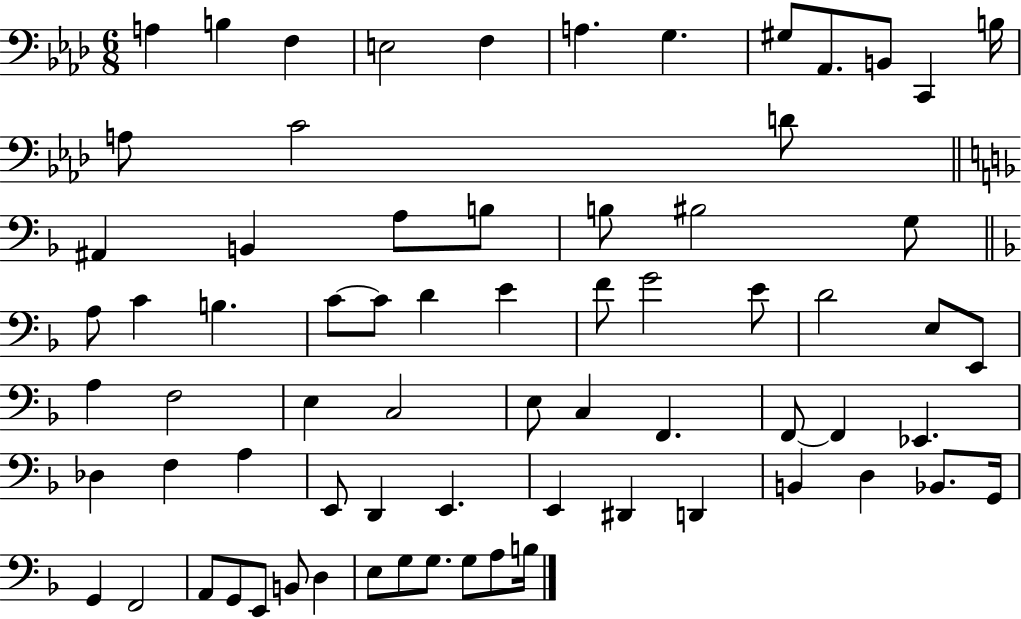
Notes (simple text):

A3/q B3/q F3/q E3/h F3/q A3/q. G3/q. G#3/e Ab2/e. B2/e C2/q B3/s A3/e C4/h D4/e A#2/q B2/q A3/e B3/e B3/e B#3/h G3/e A3/e C4/q B3/q. C4/e C4/e D4/q E4/q F4/e G4/h E4/e D4/h E3/e E2/e A3/q F3/h E3/q C3/h E3/e C3/q F2/q. F2/e F2/q Eb2/q. Db3/q F3/q A3/q E2/e D2/q E2/q. E2/q D#2/q D2/q B2/q D3/q Bb2/e. G2/s G2/q F2/h A2/e G2/e E2/e B2/e D3/q E3/e G3/e G3/e. G3/e A3/e B3/s